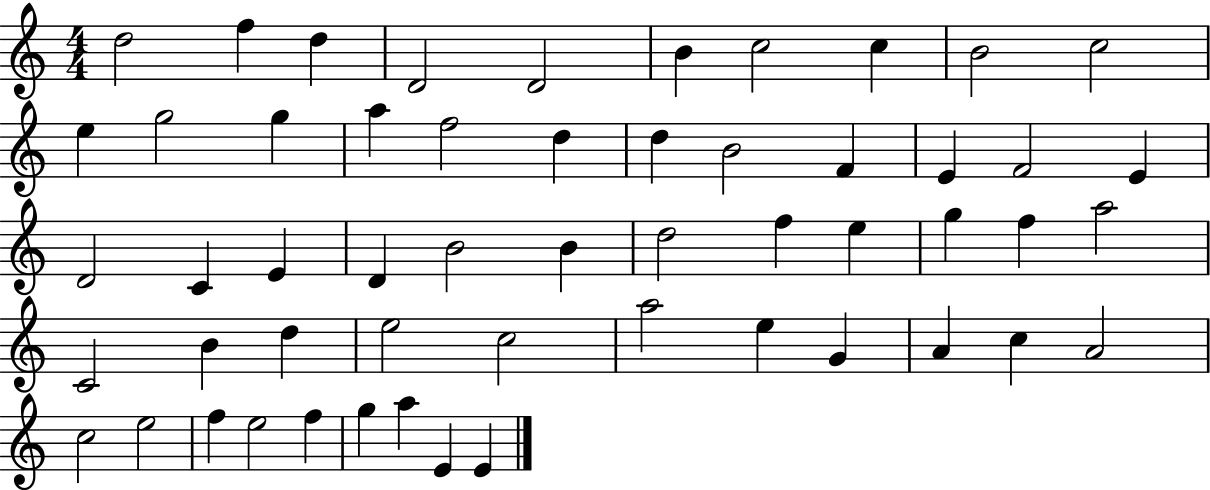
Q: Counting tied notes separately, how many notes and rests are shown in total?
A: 54